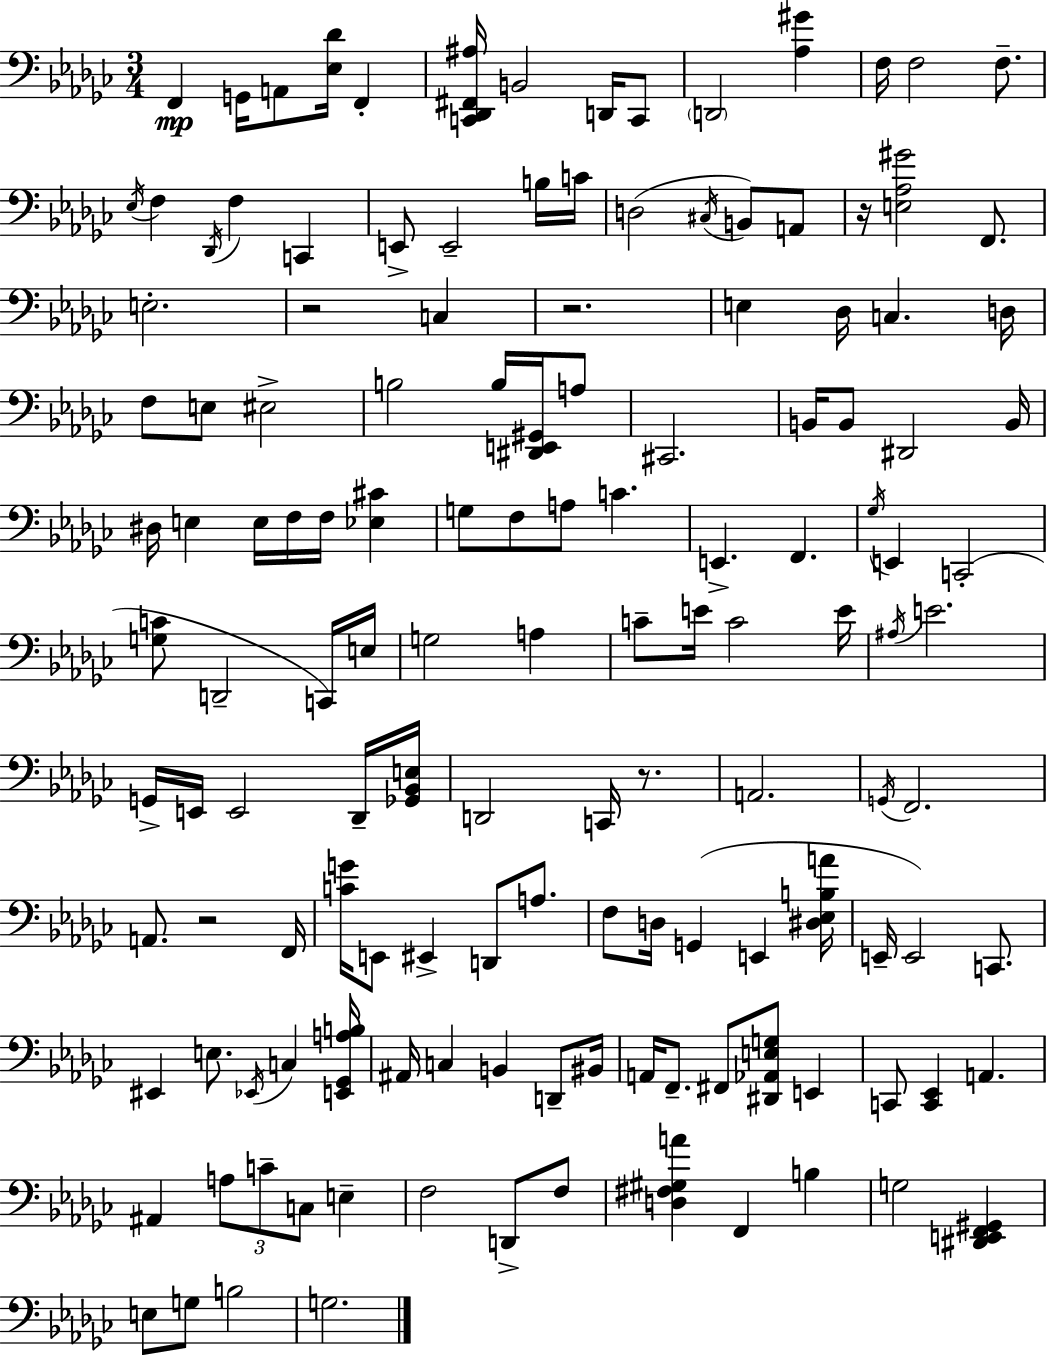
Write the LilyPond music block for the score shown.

{
  \clef bass
  \numericTimeSignature
  \time 3/4
  \key ees \minor
  f,4\mp g,16 a,8 <ees des'>16 f,4-. | <c, des, fis, ais>16 b,2 d,16 c,8 | \parenthesize d,2 <aes gis'>4 | f16 f2 f8.-- | \break \acciaccatura { ees16 } f4 \acciaccatura { des,16 } f4 c,4 | e,8-> e,2-- b16 c'16 | d2( \acciaccatura { cis16 } b,8) a,8 | r16 <e aes gis'>2 f,8. | \break e2.-. | r2 c4 | r2. | e4 des16 c4. d16 | \break f8 e8 eis2-> | b2 b16 <dis, e, gis,>16 a8 | cis,2. | b,16 b,8 dis,2 b,16 | \break dis16 e4 e16 f16 f16 <ees cis'>4 | g8 f8 a8 c'4. | e,4.-> f,4. | \acciaccatura { ges16 } e,4 c,2-.( | \break <g c'>8 d,2-- c,16) e16 | g2 a4 | c'8-- e'16 c'2 e'16 | \acciaccatura { ais16 } e'2. | \break g,16-> e,16 e,2 des,16-- <ges, bes, e>16 | d,2 c,16 r8. | a,2. | \acciaccatura { g,16 } f,2. | \break a,8. r2 f,16 | <c' g'>16 e,8 eis,4-> d,8 a8. | f8 d16 g,4( e,4 <dis ees b a'>16 | e,16-- e,2) c,8. | \break eis,4 e8. \acciaccatura { ees,16 } c4 <e, ges, a b>16 | ais,16 c4 b,4 d,8-- bis,16 | a,16 f,8.-- fis,8 <dis, aes, e g>8 e,4 | c,8 <c, ees,>4 a,4. | \break ais,4 \tuplet 3/2 { a8 c'8-- c8 } e4-- | f2 d,8-> f8 | <d fis gis a'>4 f,4 b4 | g2 <dis, e, f, gis,>4 | \break e8 g8 b2 | g2. | \bar "|."
}